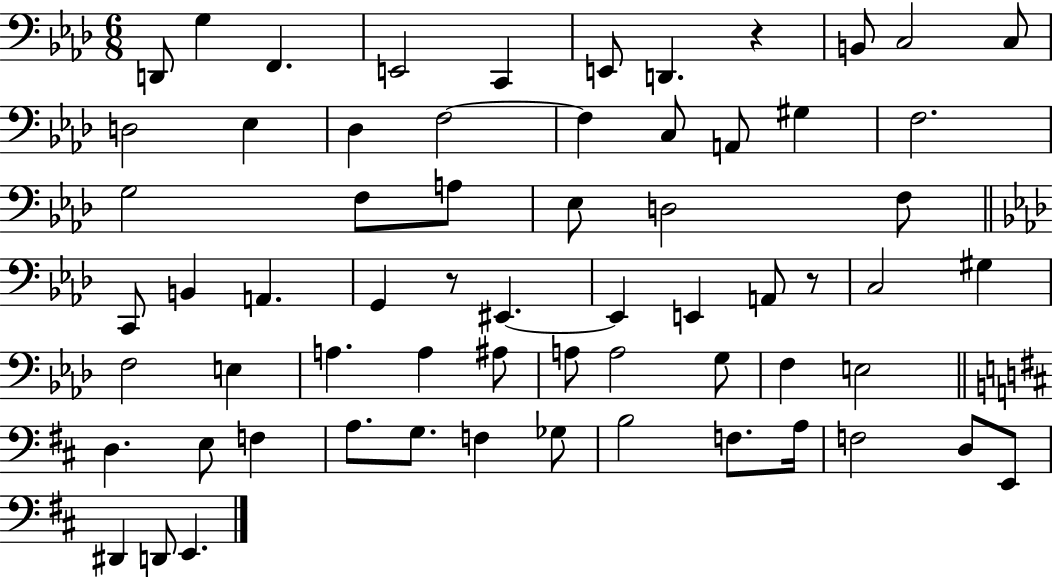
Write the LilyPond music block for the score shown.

{
  \clef bass
  \numericTimeSignature
  \time 6/8
  \key aes \major
  d,8 g4 f,4. | e,2 c,4 | e,8 d,4. r4 | b,8 c2 c8 | \break d2 ees4 | des4 f2~ | f4 c8 a,8 gis4 | f2. | \break g2 f8 a8 | ees8 d2 f8 | \bar "||" \break \key f \minor c,8 b,4 a,4. | g,4 r8 eis,4.~ | eis,4 e,4 a,8 r8 | c2 gis4 | \break f2 e4 | a4. a4 ais8 | a8 a2 g8 | f4 e2 | \break \bar "||" \break \key d \major d4. e8 f4 | a8. g8. f4 ges8 | b2 f8. a16 | f2 d8 e,8 | \break dis,4 d,8 e,4. | \bar "|."
}